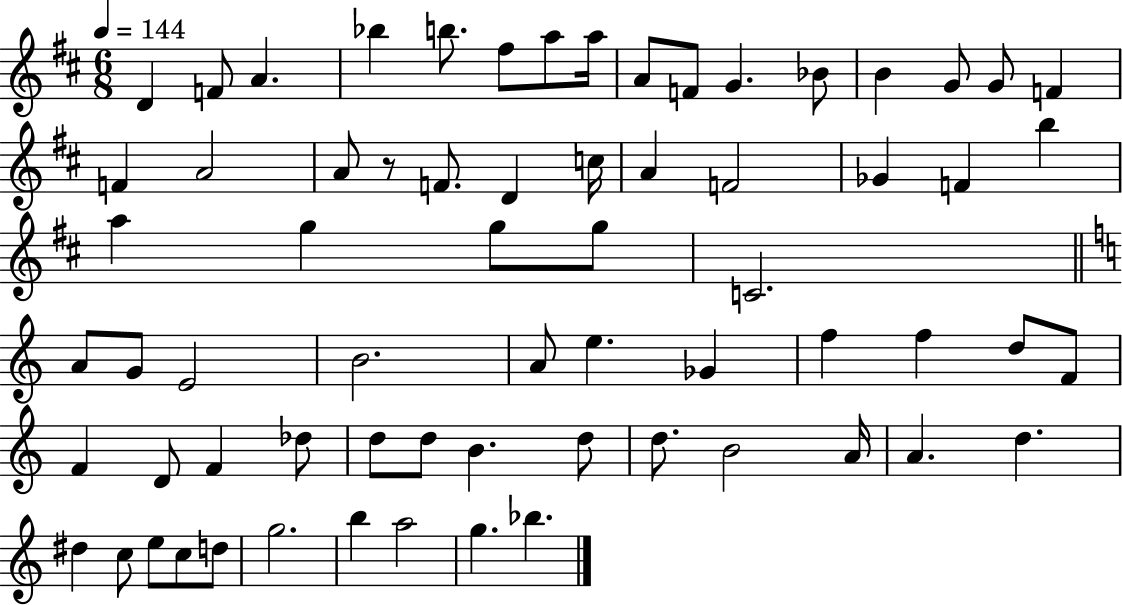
{
  \clef treble
  \numericTimeSignature
  \time 6/8
  \key d \major
  \tempo 4 = 144
  d'4 f'8 a'4. | bes''4 b''8. fis''8 a''8 a''16 | a'8 f'8 g'4. bes'8 | b'4 g'8 g'8 f'4 | \break f'4 a'2 | a'8 r8 f'8. d'4 c''16 | a'4 f'2 | ges'4 f'4 b''4 | \break a''4 g''4 g''8 g''8 | c'2. | \bar "||" \break \key a \minor a'8 g'8 e'2 | b'2. | a'8 e''4. ges'4 | f''4 f''4 d''8 f'8 | \break f'4 d'8 f'4 des''8 | d''8 d''8 b'4. d''8 | d''8. b'2 a'16 | a'4. d''4. | \break dis''4 c''8 e''8 c''8 d''8 | g''2. | b''4 a''2 | g''4. bes''4. | \break \bar "|."
}